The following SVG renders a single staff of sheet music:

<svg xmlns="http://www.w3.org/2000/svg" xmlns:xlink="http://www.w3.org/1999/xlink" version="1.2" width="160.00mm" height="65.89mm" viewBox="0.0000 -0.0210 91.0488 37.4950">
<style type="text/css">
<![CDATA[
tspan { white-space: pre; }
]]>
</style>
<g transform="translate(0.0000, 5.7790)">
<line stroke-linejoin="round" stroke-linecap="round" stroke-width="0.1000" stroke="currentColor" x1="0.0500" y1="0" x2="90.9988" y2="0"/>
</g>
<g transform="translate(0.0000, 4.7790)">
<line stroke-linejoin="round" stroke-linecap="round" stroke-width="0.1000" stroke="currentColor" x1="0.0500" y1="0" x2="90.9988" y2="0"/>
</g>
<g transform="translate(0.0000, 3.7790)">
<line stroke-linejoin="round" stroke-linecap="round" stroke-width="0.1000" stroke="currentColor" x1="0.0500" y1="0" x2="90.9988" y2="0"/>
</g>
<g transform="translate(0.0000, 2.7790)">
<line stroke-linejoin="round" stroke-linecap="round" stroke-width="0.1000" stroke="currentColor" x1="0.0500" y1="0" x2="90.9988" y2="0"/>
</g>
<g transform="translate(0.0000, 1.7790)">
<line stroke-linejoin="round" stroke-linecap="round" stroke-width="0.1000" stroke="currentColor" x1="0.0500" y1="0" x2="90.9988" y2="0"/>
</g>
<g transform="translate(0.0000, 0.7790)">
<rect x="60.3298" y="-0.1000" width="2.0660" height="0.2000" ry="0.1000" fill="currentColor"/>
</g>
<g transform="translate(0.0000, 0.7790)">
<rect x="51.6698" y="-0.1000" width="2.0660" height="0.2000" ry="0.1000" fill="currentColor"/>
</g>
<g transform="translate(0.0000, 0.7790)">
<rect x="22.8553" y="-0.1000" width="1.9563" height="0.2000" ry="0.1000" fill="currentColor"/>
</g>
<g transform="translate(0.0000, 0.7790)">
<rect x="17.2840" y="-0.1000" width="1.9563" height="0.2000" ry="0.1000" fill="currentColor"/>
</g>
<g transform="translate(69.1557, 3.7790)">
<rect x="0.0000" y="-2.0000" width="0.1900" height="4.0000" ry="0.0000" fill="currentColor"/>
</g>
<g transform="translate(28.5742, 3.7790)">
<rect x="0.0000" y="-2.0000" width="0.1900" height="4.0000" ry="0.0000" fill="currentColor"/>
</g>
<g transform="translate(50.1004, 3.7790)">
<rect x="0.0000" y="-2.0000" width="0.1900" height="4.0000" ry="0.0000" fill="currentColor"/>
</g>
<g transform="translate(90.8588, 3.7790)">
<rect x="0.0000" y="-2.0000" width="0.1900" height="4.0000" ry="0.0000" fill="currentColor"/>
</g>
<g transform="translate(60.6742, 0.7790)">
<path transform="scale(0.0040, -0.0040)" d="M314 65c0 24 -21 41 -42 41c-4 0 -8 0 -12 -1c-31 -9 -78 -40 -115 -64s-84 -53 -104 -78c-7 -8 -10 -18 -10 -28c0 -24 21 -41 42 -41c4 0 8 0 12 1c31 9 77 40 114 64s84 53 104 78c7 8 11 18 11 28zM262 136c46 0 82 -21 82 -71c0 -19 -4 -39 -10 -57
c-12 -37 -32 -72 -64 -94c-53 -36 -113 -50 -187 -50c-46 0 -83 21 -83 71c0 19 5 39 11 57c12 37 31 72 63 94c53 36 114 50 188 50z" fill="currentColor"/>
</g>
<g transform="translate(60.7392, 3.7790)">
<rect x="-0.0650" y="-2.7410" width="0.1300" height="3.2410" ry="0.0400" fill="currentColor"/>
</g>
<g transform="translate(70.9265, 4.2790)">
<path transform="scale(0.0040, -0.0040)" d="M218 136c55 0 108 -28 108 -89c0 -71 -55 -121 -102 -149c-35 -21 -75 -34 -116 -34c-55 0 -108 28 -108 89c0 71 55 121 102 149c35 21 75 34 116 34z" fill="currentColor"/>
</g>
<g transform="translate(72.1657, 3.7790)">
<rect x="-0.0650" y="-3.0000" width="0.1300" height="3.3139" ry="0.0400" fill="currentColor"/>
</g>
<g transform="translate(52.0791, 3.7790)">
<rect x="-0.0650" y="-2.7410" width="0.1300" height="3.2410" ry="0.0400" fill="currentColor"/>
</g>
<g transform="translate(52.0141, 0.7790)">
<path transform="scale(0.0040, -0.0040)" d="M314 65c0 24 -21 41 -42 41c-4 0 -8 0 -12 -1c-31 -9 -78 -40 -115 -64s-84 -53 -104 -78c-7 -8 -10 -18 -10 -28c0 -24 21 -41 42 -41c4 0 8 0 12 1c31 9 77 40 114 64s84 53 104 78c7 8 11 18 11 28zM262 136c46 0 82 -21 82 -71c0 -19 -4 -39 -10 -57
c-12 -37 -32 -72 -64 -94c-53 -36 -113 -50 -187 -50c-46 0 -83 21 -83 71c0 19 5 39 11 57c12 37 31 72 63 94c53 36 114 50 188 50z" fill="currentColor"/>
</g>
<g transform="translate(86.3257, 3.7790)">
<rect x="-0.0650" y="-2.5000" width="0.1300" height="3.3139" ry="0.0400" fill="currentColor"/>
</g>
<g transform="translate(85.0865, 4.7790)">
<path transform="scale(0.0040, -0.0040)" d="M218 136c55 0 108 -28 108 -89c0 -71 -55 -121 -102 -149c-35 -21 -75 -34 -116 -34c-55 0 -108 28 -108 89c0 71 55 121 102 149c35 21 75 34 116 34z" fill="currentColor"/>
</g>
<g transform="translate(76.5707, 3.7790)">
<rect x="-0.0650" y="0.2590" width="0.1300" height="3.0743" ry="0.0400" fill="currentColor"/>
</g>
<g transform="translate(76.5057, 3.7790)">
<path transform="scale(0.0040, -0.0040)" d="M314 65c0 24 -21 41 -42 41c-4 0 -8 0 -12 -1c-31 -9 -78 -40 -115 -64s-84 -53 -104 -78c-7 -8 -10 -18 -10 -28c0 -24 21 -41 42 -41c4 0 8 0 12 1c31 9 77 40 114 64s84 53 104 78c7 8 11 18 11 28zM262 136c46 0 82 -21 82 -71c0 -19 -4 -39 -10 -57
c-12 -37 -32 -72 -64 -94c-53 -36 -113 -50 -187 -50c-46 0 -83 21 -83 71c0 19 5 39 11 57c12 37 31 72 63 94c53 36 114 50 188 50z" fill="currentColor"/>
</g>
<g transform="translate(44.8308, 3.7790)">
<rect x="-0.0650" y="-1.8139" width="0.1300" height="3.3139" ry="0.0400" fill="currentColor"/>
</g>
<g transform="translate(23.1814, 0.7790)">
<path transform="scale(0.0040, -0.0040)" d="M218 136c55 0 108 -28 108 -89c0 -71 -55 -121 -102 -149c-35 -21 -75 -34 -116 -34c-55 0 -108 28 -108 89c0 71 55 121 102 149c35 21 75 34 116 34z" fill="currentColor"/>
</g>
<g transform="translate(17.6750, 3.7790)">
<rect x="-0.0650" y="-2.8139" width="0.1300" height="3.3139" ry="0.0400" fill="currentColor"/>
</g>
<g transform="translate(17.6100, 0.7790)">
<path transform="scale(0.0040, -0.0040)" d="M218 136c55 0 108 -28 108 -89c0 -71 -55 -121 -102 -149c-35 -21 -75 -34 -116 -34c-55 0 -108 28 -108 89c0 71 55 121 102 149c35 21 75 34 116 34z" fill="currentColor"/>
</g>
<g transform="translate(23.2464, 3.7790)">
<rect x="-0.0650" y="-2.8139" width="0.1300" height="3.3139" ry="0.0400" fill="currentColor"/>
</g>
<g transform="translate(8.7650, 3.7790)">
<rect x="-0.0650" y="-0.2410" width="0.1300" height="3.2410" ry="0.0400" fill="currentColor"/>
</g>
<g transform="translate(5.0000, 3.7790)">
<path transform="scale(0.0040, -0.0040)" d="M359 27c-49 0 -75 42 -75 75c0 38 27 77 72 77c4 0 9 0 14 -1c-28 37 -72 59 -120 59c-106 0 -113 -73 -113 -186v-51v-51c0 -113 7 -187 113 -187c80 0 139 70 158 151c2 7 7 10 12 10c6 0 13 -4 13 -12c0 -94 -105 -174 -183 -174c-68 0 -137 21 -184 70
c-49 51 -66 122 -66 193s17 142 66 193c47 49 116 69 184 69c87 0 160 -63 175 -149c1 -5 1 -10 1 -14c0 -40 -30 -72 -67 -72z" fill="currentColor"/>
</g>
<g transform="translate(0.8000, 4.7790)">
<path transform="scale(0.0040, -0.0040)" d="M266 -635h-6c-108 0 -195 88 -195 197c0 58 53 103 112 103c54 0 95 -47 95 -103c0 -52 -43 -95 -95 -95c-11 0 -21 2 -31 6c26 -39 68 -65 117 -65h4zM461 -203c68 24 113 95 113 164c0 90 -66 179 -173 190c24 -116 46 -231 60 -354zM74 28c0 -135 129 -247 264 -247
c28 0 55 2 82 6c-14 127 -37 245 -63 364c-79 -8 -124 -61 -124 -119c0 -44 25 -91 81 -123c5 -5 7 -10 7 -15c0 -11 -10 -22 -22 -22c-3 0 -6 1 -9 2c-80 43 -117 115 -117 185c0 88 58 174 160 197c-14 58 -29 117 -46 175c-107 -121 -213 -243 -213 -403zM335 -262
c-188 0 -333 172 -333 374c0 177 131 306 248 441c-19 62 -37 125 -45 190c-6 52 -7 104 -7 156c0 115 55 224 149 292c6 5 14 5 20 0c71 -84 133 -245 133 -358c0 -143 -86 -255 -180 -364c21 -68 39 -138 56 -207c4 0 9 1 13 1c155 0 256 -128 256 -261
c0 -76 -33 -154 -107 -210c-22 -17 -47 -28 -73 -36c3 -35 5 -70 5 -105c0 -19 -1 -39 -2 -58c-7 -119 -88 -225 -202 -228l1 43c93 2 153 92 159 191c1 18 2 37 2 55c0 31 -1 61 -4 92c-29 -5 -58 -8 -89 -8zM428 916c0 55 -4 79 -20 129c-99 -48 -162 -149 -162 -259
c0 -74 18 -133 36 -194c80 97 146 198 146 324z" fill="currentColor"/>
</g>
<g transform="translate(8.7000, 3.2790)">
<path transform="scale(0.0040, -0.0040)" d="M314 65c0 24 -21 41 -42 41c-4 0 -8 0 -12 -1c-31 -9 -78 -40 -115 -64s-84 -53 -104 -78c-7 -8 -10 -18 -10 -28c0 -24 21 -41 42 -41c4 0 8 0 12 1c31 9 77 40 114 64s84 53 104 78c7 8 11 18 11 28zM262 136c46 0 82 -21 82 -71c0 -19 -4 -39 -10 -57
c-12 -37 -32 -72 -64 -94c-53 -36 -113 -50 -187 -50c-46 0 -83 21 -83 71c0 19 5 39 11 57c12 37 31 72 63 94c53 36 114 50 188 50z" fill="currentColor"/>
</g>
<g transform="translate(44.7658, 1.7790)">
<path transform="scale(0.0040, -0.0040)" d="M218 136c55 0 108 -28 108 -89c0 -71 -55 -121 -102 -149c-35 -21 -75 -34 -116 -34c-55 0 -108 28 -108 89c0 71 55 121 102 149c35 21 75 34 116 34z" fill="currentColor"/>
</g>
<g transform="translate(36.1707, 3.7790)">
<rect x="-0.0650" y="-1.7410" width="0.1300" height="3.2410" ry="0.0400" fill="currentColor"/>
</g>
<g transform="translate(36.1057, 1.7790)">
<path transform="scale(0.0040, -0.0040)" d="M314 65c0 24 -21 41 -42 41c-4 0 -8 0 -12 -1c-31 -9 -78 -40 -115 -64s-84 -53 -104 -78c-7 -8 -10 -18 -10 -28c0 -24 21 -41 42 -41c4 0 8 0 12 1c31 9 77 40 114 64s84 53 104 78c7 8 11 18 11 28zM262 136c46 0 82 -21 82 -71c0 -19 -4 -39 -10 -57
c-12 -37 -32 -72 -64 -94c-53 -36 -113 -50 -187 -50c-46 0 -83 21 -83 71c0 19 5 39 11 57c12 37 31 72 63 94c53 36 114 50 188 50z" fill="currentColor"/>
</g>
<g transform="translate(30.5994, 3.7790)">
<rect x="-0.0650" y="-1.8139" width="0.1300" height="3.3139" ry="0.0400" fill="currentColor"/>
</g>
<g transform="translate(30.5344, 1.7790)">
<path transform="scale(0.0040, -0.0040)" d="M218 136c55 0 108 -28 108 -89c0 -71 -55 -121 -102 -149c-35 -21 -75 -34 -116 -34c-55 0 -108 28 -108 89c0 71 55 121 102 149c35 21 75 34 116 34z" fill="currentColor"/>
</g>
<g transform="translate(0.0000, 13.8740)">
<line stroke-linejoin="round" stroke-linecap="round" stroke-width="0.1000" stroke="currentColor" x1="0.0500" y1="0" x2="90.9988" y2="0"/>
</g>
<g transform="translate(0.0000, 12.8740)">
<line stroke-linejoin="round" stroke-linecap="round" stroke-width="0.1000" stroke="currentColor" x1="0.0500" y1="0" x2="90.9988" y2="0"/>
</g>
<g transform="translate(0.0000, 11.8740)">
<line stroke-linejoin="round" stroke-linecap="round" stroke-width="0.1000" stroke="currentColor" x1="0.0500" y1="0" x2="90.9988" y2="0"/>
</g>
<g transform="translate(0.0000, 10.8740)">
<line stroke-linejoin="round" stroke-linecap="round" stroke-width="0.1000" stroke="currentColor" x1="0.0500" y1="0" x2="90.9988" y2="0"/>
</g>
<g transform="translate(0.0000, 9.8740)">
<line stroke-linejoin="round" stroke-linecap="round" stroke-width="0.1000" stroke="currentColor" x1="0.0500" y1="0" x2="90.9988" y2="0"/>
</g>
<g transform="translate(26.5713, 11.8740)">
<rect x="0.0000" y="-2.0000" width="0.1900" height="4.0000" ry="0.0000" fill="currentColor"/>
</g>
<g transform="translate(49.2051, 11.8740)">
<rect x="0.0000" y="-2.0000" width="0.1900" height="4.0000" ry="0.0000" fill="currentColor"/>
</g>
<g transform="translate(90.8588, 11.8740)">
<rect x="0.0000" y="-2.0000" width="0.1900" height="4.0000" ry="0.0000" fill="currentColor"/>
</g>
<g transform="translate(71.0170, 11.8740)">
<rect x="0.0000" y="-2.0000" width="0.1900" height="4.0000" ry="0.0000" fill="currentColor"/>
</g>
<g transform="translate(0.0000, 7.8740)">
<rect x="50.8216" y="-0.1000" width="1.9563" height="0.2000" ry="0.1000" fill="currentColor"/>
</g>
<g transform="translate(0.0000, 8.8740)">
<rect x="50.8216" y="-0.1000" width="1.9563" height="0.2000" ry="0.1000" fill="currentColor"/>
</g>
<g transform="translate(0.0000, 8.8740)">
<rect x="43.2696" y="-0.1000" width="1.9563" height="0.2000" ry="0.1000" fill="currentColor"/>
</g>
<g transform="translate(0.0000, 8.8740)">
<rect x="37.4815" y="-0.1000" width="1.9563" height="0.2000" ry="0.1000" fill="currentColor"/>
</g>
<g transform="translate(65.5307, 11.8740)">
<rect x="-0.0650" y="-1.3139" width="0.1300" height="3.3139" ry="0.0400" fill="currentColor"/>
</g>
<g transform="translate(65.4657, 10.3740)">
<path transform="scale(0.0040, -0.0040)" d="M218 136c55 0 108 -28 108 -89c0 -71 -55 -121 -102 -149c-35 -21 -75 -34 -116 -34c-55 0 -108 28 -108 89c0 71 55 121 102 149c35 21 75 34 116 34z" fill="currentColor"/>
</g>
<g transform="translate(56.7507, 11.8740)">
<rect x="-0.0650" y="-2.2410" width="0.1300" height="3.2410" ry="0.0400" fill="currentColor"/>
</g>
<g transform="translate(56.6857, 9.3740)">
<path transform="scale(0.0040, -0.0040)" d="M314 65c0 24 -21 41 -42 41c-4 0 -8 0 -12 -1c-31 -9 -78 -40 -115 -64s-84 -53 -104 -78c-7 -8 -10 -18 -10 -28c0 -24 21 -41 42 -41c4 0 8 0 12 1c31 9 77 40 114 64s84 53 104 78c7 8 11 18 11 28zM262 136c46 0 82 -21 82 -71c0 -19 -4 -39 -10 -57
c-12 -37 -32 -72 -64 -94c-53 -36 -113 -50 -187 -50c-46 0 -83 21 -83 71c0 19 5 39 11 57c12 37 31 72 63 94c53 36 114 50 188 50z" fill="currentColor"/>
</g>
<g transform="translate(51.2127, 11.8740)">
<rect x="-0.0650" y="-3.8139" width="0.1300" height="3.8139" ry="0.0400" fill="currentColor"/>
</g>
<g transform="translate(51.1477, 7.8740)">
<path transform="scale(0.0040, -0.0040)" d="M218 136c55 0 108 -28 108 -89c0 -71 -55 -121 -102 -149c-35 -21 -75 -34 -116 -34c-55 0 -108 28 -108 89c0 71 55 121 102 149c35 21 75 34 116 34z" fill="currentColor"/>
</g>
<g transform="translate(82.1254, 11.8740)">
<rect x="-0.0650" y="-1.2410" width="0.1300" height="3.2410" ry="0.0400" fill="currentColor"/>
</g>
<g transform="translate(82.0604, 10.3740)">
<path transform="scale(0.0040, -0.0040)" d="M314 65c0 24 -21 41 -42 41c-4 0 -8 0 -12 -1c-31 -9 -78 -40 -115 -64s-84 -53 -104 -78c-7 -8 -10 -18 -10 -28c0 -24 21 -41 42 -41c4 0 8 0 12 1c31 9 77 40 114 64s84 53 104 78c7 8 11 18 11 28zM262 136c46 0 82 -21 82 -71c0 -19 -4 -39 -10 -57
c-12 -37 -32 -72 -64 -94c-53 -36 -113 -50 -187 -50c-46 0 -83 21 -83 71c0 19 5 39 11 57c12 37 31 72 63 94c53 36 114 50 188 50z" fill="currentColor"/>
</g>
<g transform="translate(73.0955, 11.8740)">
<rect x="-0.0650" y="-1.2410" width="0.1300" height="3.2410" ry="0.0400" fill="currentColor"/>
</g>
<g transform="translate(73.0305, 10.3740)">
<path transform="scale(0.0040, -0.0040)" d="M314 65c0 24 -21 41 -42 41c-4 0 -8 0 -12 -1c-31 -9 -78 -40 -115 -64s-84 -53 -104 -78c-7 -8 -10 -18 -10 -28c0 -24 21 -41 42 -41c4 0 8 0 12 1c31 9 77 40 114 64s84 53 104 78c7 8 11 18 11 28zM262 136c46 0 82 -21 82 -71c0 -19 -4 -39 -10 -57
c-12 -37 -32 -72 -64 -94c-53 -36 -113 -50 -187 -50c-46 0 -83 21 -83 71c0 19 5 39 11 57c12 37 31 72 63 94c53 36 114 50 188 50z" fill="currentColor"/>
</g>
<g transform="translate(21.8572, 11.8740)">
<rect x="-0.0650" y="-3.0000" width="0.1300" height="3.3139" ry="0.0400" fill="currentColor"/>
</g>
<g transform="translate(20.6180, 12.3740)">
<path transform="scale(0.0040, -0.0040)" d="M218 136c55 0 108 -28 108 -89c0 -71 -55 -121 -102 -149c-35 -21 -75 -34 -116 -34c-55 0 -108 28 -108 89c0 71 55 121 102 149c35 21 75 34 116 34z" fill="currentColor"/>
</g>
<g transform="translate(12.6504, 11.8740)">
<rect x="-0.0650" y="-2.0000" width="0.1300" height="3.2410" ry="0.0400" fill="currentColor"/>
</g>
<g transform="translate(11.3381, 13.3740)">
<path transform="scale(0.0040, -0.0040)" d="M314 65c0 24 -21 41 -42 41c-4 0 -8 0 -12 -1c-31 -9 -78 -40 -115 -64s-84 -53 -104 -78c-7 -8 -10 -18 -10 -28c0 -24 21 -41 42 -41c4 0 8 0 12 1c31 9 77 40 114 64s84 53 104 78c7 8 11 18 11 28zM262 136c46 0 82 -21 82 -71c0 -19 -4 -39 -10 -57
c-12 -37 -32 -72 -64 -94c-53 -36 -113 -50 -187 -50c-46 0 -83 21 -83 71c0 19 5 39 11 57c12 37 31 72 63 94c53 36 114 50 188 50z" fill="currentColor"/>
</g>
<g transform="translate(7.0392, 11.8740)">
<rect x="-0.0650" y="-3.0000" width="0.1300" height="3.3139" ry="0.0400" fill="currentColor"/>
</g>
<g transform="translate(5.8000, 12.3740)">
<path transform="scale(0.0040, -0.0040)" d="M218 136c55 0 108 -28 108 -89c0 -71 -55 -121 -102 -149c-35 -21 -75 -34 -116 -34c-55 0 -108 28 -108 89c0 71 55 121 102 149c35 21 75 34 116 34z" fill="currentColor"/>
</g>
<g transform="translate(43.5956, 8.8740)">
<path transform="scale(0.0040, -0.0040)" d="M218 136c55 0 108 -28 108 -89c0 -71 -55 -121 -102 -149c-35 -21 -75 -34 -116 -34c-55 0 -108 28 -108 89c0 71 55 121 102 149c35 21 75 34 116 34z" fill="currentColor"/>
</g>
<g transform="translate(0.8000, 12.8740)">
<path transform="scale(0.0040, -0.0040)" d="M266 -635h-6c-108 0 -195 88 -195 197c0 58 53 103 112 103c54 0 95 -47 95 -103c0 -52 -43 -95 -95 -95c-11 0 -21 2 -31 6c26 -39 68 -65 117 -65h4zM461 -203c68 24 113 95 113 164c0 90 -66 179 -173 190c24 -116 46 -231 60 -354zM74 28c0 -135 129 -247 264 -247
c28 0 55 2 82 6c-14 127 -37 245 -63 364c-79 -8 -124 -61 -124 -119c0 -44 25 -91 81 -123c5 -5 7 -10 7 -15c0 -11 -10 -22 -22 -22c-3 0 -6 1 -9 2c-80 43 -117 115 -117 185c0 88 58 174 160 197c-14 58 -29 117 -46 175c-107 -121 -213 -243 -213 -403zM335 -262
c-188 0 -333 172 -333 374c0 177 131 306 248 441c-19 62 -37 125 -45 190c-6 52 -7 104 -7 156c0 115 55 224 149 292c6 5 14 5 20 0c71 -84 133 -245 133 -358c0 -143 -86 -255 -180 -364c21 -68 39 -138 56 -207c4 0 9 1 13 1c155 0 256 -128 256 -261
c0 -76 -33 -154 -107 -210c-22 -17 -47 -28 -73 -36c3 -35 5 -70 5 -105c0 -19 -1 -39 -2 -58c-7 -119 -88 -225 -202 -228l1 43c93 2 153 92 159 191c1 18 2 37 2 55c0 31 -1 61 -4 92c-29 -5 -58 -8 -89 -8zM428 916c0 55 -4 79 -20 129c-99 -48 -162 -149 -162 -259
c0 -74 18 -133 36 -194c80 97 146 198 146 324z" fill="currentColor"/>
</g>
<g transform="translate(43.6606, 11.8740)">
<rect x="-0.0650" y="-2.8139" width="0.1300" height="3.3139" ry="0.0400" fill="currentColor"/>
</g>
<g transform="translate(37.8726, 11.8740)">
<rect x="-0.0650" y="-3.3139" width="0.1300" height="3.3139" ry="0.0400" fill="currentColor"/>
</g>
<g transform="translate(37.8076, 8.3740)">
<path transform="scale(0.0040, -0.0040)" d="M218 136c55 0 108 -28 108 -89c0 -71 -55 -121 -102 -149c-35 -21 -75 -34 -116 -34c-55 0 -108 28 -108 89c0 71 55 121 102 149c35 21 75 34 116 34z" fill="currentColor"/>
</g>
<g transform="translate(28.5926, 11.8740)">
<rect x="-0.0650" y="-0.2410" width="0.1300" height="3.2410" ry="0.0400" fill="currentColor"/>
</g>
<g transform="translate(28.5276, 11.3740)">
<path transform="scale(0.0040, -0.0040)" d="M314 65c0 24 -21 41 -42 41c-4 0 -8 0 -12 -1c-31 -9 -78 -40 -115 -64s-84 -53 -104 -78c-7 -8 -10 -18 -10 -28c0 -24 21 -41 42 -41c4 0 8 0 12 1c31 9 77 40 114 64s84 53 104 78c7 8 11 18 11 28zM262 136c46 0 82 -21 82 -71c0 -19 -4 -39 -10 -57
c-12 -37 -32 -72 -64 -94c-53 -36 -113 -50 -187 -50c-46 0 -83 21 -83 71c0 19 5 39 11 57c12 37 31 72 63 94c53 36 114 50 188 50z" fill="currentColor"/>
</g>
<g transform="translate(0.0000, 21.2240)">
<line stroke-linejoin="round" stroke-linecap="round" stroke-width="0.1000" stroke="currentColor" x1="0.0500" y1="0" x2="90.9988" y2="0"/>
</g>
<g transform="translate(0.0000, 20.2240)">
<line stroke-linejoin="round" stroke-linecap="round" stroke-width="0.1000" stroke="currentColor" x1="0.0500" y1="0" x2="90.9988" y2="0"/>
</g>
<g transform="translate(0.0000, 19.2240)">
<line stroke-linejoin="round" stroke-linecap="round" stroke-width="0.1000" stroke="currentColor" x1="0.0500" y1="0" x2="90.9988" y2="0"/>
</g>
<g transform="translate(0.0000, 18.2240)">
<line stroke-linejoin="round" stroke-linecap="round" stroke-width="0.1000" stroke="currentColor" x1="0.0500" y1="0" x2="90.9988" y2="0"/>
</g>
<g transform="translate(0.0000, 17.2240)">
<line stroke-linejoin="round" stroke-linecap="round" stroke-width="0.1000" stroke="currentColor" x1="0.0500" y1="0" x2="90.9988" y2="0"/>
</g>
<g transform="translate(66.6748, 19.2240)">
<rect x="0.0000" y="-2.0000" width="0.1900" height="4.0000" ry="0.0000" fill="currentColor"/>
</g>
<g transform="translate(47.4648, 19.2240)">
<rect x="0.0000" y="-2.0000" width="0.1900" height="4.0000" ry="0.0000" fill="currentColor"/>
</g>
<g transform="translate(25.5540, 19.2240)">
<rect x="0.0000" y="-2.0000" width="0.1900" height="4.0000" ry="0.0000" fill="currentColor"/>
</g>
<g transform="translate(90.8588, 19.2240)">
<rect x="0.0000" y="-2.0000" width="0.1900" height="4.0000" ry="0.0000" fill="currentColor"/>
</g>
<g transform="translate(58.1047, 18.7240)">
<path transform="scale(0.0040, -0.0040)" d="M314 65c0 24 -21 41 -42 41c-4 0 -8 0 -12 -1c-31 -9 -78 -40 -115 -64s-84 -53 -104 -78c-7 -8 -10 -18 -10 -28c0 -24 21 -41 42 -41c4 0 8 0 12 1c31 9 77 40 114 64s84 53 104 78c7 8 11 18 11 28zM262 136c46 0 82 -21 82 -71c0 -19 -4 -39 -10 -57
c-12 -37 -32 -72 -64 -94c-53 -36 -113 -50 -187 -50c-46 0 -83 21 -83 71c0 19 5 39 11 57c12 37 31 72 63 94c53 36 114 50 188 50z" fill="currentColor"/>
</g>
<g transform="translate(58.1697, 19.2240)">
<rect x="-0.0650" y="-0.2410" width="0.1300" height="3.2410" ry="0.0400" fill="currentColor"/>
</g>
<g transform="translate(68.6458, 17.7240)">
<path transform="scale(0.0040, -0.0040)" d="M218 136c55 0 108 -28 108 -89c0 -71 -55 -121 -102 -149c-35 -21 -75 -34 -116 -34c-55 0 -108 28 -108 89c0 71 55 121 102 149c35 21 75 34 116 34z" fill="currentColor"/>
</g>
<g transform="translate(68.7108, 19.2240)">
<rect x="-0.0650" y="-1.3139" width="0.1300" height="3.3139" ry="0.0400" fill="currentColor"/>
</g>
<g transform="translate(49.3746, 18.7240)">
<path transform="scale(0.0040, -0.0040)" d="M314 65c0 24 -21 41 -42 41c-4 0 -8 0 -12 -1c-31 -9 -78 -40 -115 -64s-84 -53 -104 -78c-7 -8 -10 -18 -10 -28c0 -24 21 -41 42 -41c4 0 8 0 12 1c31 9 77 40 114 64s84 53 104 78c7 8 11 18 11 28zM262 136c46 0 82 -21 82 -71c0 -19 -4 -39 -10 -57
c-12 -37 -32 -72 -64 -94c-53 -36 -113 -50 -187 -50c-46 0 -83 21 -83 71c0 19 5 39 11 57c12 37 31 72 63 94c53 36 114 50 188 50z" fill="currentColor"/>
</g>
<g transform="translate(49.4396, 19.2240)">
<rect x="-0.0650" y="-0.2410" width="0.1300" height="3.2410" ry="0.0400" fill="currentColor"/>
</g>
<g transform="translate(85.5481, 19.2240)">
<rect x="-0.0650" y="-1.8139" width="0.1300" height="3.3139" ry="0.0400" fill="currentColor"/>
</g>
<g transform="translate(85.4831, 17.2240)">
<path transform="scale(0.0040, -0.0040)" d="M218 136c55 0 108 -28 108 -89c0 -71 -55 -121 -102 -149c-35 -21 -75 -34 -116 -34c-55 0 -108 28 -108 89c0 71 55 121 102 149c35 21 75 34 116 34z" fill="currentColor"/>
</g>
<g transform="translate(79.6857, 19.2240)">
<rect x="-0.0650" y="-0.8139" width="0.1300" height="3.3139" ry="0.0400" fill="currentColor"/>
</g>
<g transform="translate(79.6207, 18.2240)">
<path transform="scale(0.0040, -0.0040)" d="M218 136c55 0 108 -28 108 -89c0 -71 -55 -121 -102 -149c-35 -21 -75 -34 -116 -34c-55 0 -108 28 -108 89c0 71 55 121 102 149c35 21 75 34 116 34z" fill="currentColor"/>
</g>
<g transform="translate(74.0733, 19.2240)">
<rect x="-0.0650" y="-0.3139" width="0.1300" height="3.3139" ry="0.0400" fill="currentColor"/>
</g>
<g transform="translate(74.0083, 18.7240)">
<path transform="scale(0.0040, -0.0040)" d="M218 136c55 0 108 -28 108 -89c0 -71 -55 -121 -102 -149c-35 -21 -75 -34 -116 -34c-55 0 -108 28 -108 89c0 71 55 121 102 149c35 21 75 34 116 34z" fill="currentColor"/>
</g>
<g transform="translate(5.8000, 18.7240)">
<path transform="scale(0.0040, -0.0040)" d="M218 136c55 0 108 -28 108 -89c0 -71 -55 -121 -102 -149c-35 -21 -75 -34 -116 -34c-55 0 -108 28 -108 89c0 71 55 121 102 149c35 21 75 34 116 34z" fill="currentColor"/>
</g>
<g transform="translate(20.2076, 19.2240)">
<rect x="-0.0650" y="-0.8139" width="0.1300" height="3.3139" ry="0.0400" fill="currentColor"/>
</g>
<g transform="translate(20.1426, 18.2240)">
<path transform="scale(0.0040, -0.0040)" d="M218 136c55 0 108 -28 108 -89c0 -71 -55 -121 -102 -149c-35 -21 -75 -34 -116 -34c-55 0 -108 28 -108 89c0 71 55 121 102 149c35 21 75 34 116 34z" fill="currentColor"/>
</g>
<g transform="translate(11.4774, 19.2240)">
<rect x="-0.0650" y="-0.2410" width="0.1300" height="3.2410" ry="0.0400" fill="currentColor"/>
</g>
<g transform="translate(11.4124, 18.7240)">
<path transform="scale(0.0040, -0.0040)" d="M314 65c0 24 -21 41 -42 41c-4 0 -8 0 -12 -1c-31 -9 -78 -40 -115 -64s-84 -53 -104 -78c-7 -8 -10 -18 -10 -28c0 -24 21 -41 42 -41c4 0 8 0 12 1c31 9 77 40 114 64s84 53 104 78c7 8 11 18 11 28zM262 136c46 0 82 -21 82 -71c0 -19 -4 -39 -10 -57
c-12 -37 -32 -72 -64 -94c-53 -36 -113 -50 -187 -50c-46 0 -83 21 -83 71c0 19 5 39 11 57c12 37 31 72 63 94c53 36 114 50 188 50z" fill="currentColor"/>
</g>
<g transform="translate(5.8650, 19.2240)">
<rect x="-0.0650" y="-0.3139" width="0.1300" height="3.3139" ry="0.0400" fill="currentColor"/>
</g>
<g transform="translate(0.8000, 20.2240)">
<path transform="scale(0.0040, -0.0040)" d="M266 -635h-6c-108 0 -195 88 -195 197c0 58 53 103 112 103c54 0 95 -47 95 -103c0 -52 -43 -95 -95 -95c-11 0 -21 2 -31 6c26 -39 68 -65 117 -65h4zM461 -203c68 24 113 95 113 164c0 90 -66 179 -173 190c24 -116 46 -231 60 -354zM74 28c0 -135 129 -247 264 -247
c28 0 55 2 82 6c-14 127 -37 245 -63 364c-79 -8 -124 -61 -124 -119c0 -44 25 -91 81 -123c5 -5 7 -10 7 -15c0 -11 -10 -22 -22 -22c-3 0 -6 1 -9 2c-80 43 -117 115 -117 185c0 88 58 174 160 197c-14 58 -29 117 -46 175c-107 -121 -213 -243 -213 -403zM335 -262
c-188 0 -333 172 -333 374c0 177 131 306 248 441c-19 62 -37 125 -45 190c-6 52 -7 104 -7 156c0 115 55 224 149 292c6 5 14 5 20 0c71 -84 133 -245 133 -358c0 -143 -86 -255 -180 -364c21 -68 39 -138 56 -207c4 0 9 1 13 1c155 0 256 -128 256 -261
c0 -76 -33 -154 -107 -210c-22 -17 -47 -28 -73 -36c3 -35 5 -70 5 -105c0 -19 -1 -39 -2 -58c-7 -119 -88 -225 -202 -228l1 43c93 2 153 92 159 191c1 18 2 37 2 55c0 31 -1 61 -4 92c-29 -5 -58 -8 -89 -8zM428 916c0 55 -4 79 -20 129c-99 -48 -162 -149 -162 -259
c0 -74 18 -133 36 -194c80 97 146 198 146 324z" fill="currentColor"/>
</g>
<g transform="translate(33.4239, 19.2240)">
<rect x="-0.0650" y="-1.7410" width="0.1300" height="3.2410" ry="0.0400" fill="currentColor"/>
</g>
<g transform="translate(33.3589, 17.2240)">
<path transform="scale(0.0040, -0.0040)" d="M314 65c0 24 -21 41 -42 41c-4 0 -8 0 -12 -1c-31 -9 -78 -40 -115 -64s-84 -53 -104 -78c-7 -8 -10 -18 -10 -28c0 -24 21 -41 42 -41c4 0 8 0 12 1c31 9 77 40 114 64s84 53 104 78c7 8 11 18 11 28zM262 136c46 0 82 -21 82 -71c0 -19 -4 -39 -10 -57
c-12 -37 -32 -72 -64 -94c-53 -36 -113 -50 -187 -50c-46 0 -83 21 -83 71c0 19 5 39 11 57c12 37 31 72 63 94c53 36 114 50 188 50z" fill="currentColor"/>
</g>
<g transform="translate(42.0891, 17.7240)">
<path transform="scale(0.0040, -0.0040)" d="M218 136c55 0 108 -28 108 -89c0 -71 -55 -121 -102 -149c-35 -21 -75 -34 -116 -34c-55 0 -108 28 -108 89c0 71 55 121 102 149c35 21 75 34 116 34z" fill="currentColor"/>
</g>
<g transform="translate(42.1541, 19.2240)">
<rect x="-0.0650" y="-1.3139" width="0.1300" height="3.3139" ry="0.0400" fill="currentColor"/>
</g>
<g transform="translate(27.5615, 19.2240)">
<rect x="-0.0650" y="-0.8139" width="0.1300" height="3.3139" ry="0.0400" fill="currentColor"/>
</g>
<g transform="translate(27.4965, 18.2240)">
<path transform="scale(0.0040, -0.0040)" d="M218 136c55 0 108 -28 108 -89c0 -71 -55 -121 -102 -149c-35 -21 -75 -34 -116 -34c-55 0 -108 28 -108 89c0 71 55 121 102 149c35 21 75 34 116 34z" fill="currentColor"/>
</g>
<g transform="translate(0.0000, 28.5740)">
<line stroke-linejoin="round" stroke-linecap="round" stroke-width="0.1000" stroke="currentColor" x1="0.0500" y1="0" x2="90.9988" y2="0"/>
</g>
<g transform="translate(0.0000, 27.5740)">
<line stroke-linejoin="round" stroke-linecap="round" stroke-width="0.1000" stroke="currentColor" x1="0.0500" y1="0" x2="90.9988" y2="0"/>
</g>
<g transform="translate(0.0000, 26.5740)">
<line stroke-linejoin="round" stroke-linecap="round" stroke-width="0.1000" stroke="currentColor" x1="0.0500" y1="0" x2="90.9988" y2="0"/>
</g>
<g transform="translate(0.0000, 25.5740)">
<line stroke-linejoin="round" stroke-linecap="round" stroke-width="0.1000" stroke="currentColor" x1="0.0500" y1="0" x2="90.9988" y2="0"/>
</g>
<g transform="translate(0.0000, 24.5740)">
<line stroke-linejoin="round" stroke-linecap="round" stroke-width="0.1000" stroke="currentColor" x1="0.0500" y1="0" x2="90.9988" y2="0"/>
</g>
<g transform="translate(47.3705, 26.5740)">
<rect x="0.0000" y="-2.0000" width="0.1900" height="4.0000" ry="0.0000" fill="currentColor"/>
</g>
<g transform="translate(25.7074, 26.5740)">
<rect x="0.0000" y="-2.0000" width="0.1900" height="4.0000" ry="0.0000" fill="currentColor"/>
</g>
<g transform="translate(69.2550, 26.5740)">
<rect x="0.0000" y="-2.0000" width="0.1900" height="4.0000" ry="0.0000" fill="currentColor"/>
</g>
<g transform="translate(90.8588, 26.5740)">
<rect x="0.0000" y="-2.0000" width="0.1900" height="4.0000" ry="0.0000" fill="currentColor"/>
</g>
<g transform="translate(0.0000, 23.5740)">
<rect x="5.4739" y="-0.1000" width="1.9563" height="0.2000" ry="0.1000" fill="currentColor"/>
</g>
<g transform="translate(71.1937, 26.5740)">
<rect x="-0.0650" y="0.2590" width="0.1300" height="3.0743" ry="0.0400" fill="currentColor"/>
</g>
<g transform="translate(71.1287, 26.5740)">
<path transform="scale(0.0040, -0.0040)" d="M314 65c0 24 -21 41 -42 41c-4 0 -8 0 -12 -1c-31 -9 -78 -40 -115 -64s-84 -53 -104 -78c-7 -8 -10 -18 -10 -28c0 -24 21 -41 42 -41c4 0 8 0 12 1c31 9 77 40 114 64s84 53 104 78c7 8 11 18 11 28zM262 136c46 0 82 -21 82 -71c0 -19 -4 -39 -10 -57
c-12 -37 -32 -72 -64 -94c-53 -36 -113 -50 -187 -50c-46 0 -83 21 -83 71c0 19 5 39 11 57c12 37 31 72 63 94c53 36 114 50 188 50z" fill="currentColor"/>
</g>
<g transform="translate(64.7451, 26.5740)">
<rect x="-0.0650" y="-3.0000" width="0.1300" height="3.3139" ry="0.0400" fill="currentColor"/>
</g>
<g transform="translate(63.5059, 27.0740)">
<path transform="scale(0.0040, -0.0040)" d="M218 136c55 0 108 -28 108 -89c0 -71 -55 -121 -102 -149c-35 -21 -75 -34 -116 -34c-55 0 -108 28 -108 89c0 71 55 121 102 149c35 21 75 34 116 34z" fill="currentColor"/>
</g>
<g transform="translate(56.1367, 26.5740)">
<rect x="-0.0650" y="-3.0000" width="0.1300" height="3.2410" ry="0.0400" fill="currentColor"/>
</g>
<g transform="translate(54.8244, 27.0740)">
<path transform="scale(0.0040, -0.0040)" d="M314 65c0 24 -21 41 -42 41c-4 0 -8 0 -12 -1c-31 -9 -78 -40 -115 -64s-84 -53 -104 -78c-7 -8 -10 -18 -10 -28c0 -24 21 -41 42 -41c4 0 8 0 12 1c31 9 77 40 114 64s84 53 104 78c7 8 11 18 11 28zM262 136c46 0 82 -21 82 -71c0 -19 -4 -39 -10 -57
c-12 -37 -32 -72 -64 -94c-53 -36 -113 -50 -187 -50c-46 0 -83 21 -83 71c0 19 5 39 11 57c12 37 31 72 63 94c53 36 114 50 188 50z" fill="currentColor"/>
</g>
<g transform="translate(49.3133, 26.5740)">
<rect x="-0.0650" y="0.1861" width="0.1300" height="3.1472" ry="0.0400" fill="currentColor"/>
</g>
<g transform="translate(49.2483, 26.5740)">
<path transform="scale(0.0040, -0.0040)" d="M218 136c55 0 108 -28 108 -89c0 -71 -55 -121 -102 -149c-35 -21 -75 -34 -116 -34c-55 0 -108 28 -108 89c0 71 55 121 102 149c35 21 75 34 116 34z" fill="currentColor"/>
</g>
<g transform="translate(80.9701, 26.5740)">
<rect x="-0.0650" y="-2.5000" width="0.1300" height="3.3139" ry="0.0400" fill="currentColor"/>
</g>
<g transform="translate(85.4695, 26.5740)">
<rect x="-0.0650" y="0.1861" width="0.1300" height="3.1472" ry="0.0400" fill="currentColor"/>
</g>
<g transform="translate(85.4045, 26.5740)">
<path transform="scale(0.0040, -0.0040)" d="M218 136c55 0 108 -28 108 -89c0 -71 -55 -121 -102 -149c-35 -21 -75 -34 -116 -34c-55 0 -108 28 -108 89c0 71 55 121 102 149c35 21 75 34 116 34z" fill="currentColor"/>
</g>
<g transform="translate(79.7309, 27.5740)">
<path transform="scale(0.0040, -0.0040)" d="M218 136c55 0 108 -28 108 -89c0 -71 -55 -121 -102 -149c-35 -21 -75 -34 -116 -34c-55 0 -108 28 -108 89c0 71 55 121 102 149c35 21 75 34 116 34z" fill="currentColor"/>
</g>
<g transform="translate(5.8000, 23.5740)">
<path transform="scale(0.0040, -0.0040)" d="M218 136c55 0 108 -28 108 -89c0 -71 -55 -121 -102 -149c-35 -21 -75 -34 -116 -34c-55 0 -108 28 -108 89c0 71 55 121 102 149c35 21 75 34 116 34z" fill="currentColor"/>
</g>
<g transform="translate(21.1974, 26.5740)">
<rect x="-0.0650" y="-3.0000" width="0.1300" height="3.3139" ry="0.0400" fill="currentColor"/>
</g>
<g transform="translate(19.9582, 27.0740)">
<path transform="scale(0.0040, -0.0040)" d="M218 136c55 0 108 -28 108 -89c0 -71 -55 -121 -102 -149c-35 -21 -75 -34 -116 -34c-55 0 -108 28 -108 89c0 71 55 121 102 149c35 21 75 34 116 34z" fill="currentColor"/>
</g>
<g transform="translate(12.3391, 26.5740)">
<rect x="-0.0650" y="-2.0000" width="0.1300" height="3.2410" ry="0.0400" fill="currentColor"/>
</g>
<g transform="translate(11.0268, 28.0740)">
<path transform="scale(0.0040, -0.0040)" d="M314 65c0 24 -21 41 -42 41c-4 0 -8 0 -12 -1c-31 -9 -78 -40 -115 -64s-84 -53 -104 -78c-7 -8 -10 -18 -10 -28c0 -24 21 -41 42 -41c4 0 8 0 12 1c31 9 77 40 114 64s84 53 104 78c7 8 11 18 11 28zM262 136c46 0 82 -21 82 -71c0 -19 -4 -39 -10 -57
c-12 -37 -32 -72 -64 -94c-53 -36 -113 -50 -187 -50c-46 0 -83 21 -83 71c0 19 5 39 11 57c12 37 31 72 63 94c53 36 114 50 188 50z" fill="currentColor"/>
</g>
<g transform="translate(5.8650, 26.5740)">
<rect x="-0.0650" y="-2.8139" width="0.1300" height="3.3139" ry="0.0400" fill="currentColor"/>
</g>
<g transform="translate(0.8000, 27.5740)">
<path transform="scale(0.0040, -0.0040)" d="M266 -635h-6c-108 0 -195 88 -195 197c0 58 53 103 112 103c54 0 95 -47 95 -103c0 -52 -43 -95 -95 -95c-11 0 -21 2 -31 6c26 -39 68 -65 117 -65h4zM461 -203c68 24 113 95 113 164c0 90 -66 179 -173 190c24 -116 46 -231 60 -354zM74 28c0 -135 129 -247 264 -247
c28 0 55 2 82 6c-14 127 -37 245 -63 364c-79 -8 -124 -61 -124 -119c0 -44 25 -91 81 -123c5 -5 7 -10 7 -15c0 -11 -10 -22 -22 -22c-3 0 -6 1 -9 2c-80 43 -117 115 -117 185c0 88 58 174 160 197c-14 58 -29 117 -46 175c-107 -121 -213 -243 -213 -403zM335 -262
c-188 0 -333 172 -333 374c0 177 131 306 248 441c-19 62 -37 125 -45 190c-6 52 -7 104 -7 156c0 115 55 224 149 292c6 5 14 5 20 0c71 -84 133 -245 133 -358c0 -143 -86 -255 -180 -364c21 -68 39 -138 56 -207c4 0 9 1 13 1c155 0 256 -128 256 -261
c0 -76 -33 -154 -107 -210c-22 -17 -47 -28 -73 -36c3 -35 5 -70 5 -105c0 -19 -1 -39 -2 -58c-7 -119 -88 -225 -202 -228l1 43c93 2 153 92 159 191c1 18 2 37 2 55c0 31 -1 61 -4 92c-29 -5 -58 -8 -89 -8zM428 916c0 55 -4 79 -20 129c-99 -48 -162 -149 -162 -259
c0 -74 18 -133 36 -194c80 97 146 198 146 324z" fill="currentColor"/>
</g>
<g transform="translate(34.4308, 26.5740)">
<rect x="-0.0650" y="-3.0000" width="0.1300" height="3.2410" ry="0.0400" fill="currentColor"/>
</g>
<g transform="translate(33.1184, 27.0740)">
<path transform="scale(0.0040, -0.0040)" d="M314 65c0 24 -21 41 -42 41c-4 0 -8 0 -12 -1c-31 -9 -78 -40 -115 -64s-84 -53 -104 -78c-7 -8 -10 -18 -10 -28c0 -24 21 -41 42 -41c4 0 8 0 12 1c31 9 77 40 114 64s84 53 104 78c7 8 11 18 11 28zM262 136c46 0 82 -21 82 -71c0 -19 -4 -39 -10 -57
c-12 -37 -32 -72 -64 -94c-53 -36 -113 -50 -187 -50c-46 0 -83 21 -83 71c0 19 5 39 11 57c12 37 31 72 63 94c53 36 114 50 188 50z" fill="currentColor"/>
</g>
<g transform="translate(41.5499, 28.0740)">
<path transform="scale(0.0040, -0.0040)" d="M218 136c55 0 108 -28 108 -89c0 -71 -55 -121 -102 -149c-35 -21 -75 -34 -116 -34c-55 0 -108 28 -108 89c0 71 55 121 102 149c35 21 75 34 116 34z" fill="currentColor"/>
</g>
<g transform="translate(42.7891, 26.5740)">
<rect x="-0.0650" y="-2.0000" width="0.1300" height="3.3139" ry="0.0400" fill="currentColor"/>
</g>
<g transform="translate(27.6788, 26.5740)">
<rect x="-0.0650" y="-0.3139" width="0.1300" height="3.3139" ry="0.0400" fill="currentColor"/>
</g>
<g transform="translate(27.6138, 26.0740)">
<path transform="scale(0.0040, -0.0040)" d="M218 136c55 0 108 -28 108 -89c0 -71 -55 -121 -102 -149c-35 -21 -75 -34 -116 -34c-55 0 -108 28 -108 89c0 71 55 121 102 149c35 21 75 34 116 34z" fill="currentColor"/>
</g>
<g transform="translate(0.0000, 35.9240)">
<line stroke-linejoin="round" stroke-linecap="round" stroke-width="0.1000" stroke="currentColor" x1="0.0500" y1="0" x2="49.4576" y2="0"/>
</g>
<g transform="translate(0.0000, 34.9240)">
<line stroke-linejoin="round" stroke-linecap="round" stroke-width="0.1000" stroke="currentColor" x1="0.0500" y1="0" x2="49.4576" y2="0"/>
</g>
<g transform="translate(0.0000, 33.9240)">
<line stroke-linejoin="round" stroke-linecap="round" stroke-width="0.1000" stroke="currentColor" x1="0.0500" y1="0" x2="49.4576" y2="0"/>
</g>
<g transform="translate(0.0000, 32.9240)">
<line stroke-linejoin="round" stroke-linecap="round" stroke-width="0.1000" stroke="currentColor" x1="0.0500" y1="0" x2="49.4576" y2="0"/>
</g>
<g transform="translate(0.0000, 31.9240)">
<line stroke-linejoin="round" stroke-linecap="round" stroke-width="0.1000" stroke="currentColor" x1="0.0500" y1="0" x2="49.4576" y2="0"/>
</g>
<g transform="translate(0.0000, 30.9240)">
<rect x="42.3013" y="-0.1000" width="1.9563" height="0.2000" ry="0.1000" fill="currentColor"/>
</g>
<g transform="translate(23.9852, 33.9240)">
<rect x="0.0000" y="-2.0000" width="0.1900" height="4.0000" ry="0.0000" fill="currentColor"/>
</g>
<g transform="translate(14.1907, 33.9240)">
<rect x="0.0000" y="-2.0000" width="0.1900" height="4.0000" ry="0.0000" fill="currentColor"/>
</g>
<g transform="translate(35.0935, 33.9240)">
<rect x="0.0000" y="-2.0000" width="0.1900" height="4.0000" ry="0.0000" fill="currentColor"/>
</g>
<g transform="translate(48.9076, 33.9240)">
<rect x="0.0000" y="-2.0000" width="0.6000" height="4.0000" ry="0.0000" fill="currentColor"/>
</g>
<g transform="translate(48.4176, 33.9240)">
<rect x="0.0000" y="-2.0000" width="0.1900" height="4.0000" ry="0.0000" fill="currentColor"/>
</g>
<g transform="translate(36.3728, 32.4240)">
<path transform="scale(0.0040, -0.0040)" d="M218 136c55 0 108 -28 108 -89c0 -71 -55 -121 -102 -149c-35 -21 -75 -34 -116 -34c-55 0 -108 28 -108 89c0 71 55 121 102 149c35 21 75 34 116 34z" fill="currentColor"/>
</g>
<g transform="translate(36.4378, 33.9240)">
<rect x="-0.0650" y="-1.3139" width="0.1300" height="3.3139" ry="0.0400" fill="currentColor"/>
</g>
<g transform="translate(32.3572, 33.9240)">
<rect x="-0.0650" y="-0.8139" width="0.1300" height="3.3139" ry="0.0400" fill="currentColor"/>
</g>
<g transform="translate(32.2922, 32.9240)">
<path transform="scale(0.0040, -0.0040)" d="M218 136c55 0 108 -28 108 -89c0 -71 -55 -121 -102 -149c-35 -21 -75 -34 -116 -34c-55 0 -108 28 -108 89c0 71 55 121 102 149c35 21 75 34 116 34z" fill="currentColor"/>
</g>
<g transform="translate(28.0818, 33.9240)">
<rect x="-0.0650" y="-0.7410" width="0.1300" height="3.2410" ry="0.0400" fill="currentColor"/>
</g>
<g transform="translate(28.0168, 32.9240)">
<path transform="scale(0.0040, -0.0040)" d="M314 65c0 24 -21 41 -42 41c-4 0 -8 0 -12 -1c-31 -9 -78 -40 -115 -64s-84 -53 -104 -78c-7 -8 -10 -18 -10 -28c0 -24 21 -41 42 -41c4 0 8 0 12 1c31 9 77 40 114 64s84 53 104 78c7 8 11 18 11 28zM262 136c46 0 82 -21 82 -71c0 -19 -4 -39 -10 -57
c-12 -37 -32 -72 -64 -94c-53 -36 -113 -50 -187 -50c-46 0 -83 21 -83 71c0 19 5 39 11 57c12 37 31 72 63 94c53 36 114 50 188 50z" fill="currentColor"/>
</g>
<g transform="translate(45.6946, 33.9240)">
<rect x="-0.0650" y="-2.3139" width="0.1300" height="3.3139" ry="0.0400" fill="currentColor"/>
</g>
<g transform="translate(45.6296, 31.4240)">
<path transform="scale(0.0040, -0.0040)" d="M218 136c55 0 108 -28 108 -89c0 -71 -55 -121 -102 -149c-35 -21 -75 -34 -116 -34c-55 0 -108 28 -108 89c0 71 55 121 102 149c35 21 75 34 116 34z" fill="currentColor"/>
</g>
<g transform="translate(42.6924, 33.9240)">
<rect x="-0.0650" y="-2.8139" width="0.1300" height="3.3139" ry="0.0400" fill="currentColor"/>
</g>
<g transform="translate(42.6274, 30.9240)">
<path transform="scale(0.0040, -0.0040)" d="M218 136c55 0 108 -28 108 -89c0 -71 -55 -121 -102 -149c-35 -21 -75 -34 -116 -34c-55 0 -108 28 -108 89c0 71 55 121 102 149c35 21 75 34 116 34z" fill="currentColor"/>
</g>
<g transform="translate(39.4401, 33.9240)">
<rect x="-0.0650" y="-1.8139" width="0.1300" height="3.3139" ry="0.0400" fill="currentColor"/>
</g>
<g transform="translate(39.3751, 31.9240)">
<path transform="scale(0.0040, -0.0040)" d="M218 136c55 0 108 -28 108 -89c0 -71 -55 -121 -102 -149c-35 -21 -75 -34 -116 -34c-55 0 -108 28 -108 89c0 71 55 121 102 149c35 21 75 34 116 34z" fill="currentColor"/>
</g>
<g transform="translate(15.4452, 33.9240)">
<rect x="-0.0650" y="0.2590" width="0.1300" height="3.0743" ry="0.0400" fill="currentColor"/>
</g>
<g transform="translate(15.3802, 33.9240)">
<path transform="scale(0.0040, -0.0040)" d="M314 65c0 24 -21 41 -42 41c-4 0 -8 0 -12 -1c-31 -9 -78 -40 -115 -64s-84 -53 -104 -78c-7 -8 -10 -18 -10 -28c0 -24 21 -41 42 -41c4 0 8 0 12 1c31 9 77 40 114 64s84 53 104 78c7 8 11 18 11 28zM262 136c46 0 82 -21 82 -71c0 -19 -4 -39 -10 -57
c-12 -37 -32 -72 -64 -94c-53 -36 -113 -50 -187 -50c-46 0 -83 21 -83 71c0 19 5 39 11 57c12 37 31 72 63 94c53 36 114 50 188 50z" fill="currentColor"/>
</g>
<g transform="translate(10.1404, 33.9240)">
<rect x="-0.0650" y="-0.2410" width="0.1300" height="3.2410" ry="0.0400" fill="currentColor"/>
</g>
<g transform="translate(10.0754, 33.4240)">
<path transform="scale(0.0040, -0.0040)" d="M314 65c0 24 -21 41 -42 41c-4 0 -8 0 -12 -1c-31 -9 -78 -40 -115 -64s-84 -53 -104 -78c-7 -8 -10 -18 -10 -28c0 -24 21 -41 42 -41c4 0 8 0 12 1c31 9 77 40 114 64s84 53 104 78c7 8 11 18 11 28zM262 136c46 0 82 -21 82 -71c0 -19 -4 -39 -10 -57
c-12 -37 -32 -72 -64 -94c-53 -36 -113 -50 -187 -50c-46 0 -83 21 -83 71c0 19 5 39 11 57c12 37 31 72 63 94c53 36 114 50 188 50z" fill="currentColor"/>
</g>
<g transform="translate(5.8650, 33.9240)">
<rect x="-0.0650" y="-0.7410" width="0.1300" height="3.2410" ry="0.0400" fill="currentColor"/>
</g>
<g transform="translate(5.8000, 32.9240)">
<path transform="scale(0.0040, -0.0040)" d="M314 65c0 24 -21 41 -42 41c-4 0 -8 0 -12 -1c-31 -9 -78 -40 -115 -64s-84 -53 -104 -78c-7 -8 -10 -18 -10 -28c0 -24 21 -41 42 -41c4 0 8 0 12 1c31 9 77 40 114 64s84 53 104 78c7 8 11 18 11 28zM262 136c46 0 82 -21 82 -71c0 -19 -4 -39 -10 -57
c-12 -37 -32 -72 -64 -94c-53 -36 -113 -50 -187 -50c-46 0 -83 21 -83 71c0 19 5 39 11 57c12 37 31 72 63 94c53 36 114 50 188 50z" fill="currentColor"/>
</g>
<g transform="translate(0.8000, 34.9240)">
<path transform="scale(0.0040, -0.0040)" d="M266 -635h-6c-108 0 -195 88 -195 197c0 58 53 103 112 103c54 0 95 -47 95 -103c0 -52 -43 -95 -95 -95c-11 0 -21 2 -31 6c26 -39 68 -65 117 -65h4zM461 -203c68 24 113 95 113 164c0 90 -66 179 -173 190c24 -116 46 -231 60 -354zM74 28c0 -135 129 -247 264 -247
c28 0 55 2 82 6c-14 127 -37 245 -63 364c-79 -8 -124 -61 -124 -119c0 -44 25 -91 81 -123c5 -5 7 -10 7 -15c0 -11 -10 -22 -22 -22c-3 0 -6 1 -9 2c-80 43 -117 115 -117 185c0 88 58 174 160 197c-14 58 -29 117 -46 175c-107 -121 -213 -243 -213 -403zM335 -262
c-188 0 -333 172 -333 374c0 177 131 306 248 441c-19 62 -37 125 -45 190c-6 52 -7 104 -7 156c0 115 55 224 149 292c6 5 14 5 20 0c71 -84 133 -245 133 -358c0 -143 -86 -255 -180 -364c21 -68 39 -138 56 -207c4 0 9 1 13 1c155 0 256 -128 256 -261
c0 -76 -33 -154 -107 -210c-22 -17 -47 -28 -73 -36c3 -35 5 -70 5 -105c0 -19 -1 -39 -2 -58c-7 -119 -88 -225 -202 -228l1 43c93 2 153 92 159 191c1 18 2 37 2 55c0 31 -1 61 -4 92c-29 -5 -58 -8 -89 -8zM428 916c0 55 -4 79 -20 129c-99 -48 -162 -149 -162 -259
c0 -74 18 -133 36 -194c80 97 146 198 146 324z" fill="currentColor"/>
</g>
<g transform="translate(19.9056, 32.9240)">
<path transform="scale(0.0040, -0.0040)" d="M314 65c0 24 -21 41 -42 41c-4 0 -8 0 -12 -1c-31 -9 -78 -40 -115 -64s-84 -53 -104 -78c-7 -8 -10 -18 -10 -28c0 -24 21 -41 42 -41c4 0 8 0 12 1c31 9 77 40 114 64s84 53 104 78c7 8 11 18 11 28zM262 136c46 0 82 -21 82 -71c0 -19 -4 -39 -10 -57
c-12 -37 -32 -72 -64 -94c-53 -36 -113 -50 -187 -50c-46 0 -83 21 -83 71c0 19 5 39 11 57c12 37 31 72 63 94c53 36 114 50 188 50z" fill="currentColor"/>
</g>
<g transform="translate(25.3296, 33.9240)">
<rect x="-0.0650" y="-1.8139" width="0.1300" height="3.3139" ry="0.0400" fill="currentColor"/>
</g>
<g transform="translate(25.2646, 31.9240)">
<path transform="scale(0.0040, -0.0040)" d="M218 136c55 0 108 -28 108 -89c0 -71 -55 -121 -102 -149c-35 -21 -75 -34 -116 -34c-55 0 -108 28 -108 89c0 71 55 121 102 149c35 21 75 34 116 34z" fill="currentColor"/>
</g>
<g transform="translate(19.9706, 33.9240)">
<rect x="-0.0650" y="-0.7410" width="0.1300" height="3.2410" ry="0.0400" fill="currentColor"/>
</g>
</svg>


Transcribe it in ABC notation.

X:1
T:
M:C
L:1/8
K:C
c4 a2 a2 | f2 f4 f2 | a4 a4 | A2 B4 G2 |
A2 F4 A2 | c4 b2 a2 | c'2 g4 e2 | e4 e4 |
c2 c4 d2 | d2 f4 e2 | c4 c4 | e2 c2 d2 f2 |
a2 F4 A2 | c2 A4 F2 | B2 A4 A2 | B4 G2 B2 |
d4 c4 | B4 d4 | f2 d4 d2 | e2 f2 a2 g2 |]